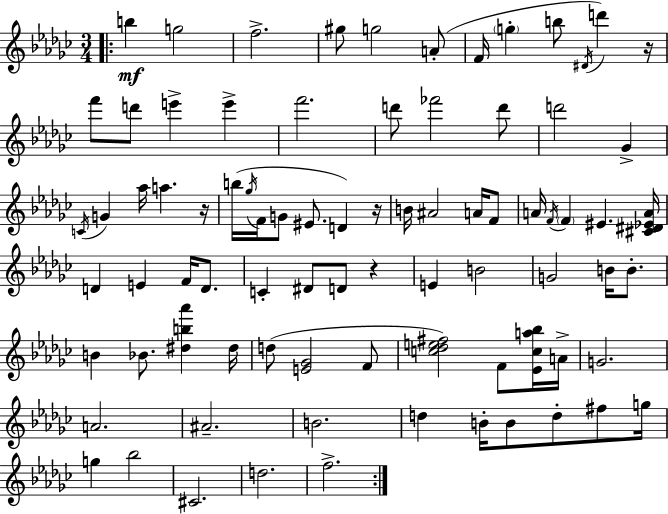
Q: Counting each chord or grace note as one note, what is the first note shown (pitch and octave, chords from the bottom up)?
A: B5